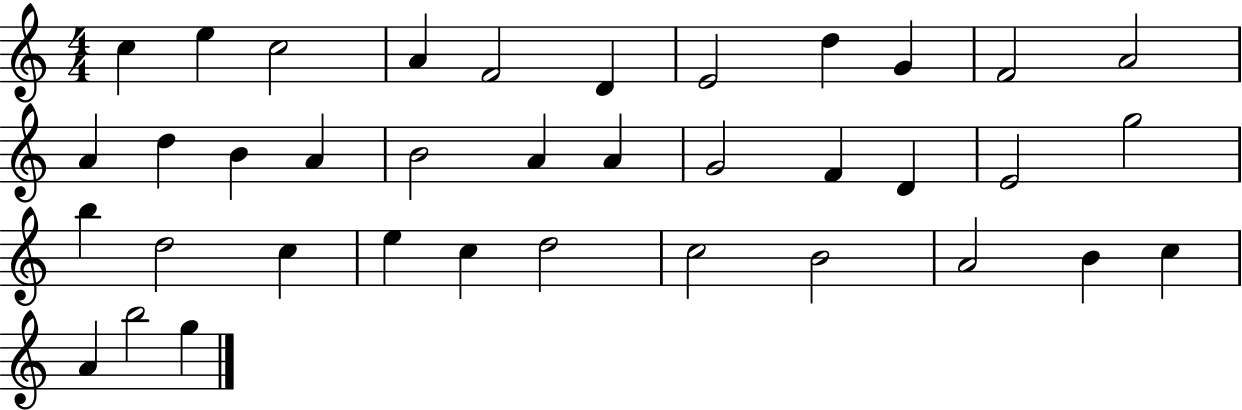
{
  \clef treble
  \numericTimeSignature
  \time 4/4
  \key c \major
  c''4 e''4 c''2 | a'4 f'2 d'4 | e'2 d''4 g'4 | f'2 a'2 | \break a'4 d''4 b'4 a'4 | b'2 a'4 a'4 | g'2 f'4 d'4 | e'2 g''2 | \break b''4 d''2 c''4 | e''4 c''4 d''2 | c''2 b'2 | a'2 b'4 c''4 | \break a'4 b''2 g''4 | \bar "|."
}